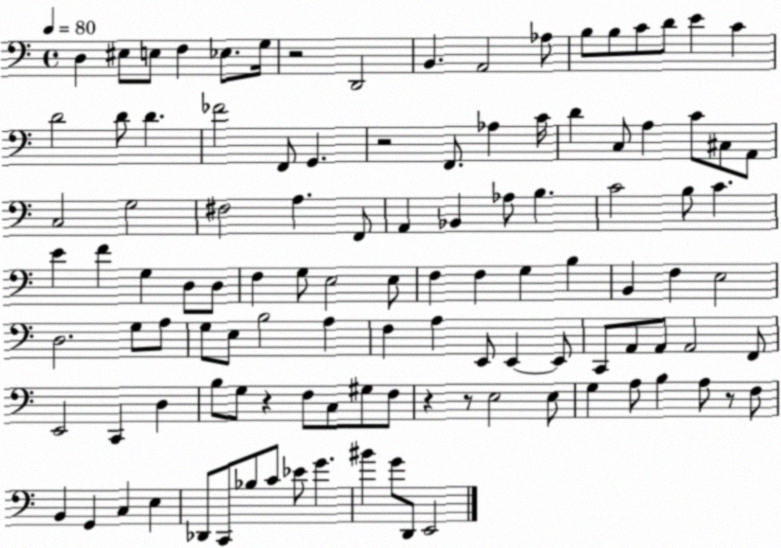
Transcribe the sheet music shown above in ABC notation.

X:1
T:
M:C
L:1/8
Q:1/4=80
K:C clef=bass
D,2 ^E, =E, F,2 _E,3/2 G,/2 | z4 D,,4 | B,,3 A,,4 _A, | B, B, C D E2 C2 |
D4 D D3 | _F4 =F,, G,,3 | z4 F,,3/2 _A,2 C/2 | D2 C, A,2 C ^C, A,, |
C,4 G,4 | ^F,4 A,3 =F,, | A,,2 _B,,2 _A, =B,3 | C4 B, C3 |
E2 F2 G,2 D, D, | F,2 G, E,4 E, | F,2 F,2 G,2 B,2 | B,,2 F,2 E,4 |
D,6 G, A, | G, E, B,4 A,2 | F,2 A,2 E,, E,,2- E,, | C,, A,, A,, A,,4 F,, |
E,,4 C,,2 D,2 | B, G, z2 F, C, ^G, F, | z2 z E,4 E, | G,2 A, B,2 A, z F, |
B,,2 G,,2 C,2 E,2 | _D,, C,, _B, C _E G3 | ^B2 G D,, E,,4 |]